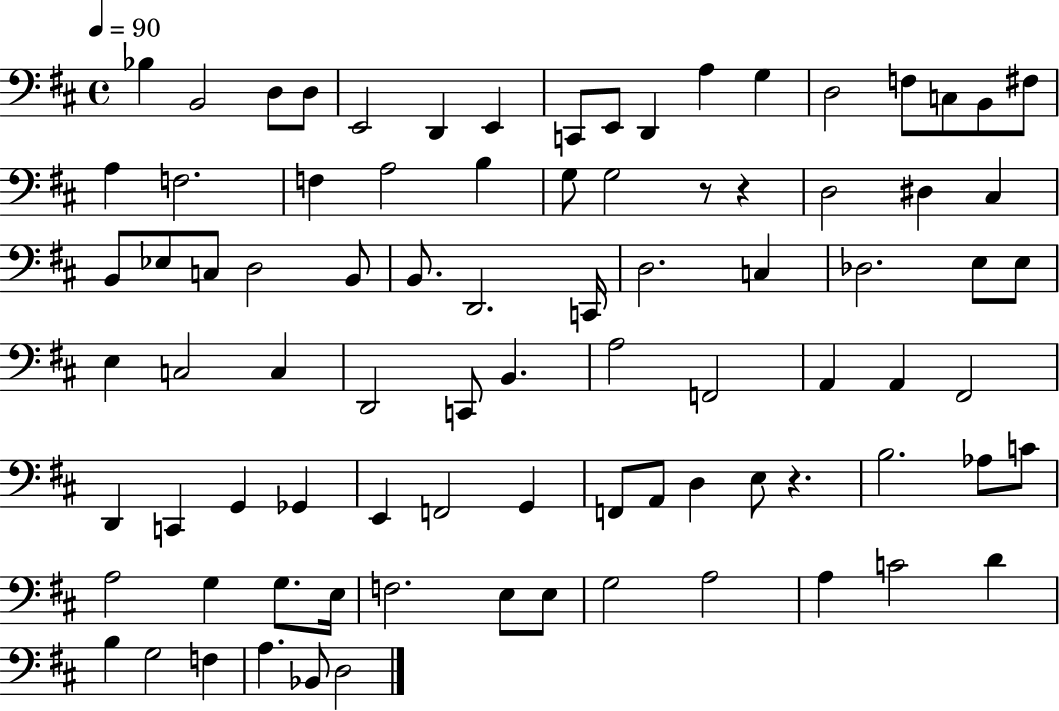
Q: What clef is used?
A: bass